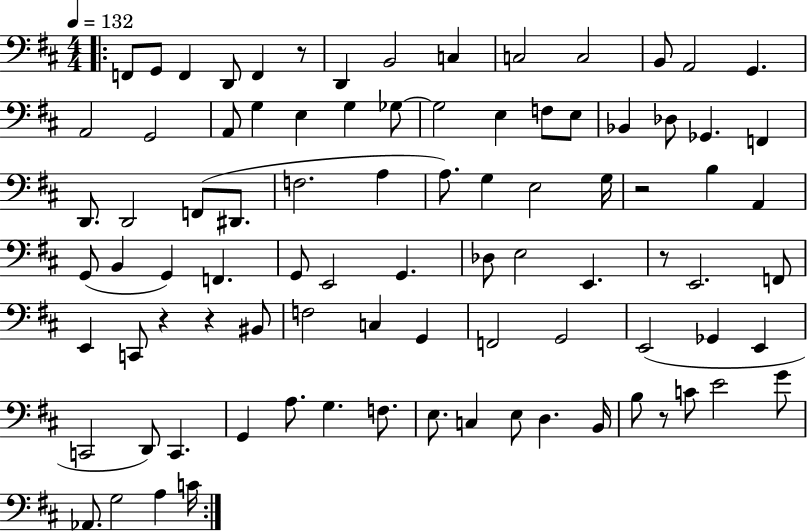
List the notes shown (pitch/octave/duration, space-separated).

F2/e G2/e F2/q D2/e F2/q R/e D2/q B2/h C3/q C3/h C3/h B2/e A2/h G2/q. A2/h G2/h A2/e G3/q E3/q G3/q Gb3/e Gb3/h E3/q F3/e E3/e Bb2/q Db3/e Gb2/q. F2/q D2/e. D2/h F2/e D#2/e. F3/h. A3/q A3/e. G3/q E3/h G3/s R/h B3/q A2/q G2/e B2/q G2/q F2/q. G2/e E2/h G2/q. Db3/e E3/h E2/q. R/e E2/h. F2/e E2/q C2/e R/q R/q B#2/e F3/h C3/q G2/q F2/h G2/h E2/h Gb2/q E2/q C2/h D2/e C2/q. G2/q A3/e. G3/q. F3/e. E3/e. C3/q E3/e D3/q. B2/s B3/e R/e C4/e E4/h G4/e Ab2/e. G3/h A3/q C4/s